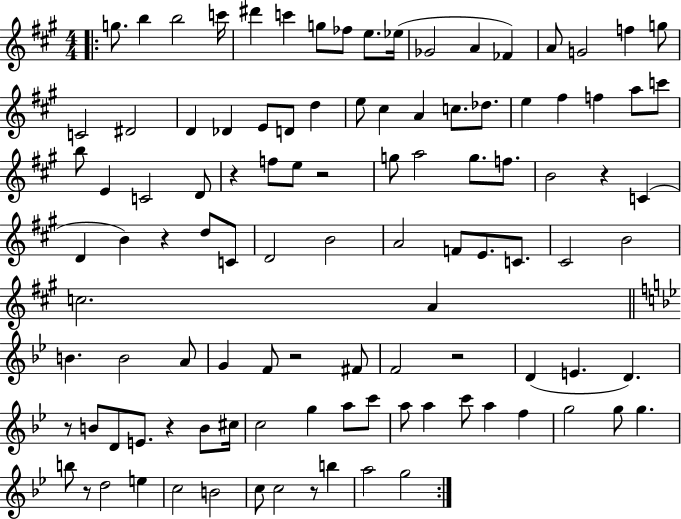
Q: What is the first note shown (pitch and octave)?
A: G5